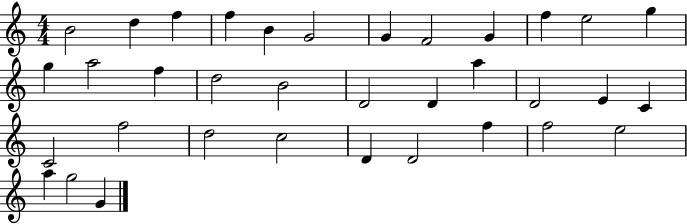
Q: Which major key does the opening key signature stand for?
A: C major